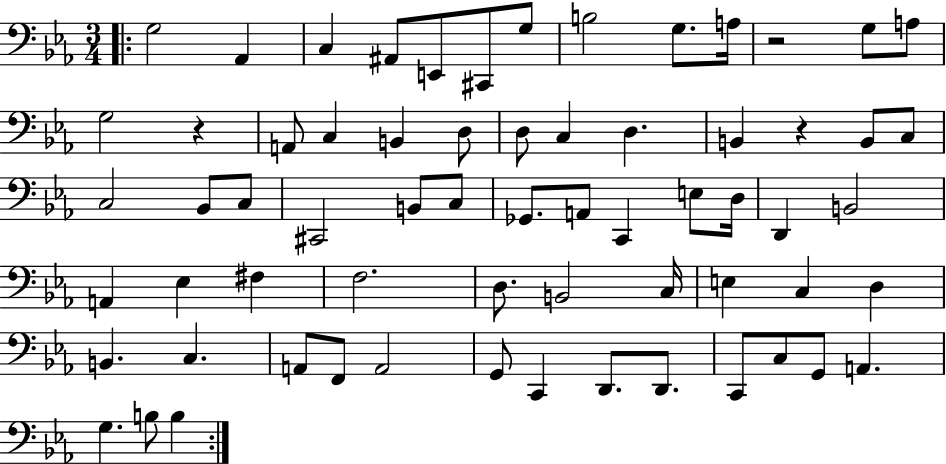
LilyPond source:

{
  \clef bass
  \numericTimeSignature
  \time 3/4
  \key ees \major
  \repeat volta 2 { \bar ".|:" g2 aes,4 | c4 ais,8 e,8 cis,8 g8 | b2 g8. a16 | r2 g8 a8 | \break g2 r4 | a,8 c4 b,4 d8 | d8 c4 d4. | b,4 r4 b,8 c8 | \break c2 bes,8 c8 | cis,2 b,8 c8 | ges,8. a,8 c,4 e8 d16 | d,4 b,2 | \break a,4 ees4 fis4 | f2. | d8. b,2 c16 | e4 c4 d4 | \break b,4. c4. | a,8 f,8 a,2 | g,8 c,4 d,8. d,8. | c,8 c8 g,8 a,4. | \break g4. b8 b4 | }
}